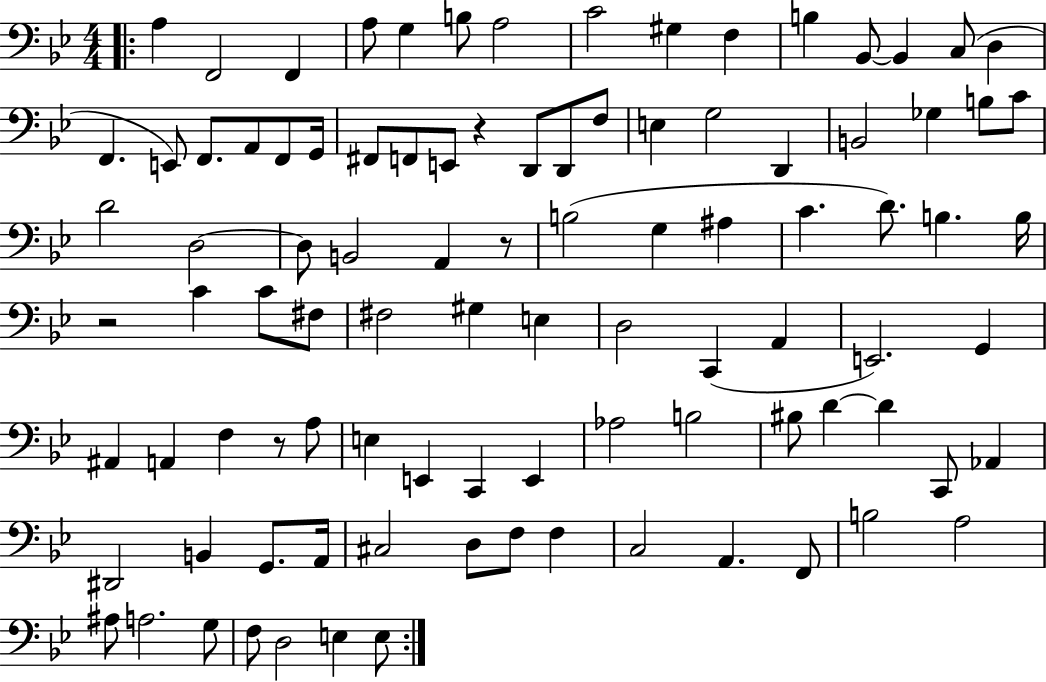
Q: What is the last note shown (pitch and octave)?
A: E3